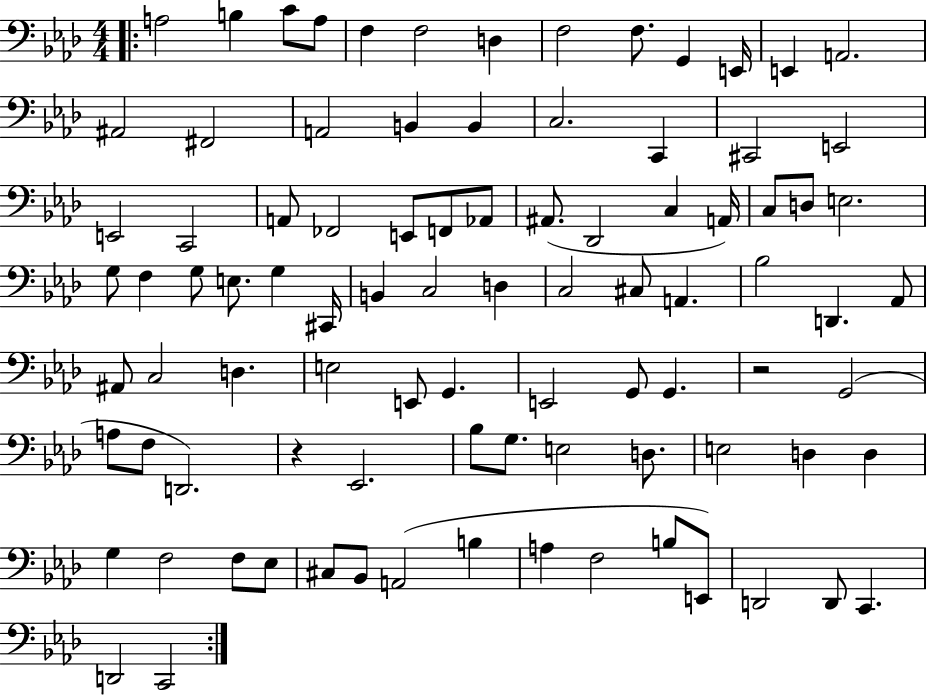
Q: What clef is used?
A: bass